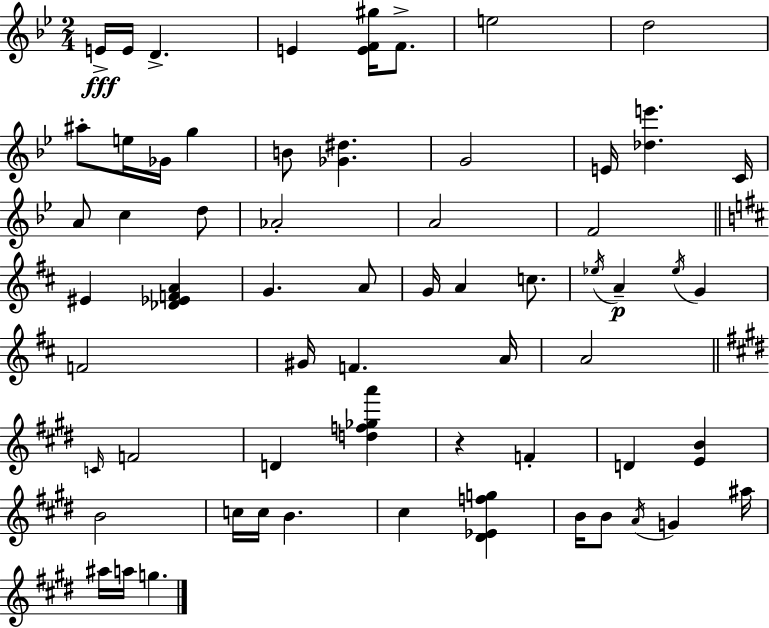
{
  \clef treble
  \numericTimeSignature
  \time 2/4
  \key bes \major
  e'16->\fff e'16 d'4.-> | e'4 <e' f' gis''>16 f'8.-> | e''2 | d''2 | \break ais''8-. e''16 ges'16 g''4 | b'8 <ges' dis''>4. | g'2 | e'16 <des'' e'''>4. c'16 | \break a'8 c''4 d''8 | aes'2-. | a'2 | f'2 | \break \bar "||" \break \key b \minor eis'4 <des' ees' f' a'>4 | g'4. a'8 | g'16 a'4 c''8. | \acciaccatura { ees''16 }\p a'4-- \acciaccatura { ees''16 } g'4 | \break f'2 | gis'16 f'4. a'16 | a'2 | \bar "||" \break \key e \major \grace { c'16 } f'2 | d'4 <d'' f'' ges'' a'''>4 | r4 f'4-. | d'4 <e' b'>4 | \break b'2 | c''16 c''16 b'4. | cis''4 <dis' ees' f'' g''>4 | b'16 b'8 \acciaccatura { a'16 } g'4 ais''16 | \break ais''16 a''16 g''4. | \bar "|."
}